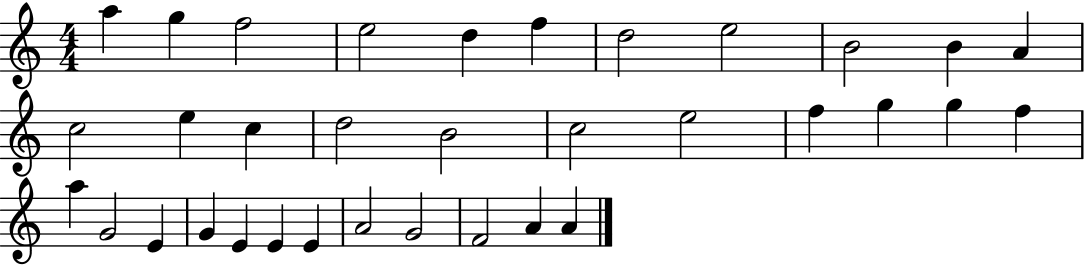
X:1
T:
M:4/4
L:1/8
K:C
a2 g2 f4 | e4 d2 f2 | d4 e4 | B4 B2 A2 |
c4 e2 c2 | d4 B4 | c4 e4 | f2 g2 g2 f2 |
a2 G4 E2 | G2 E2 E2 E2 | A4 G4 | F4 A2 A2 |]